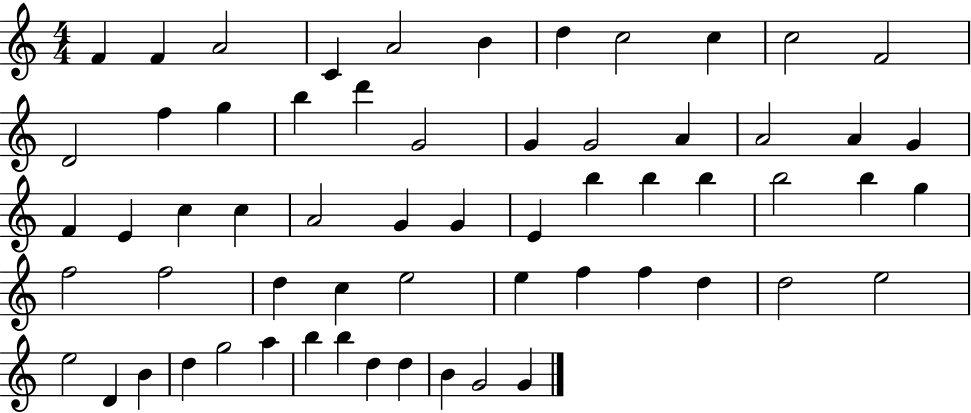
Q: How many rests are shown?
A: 0